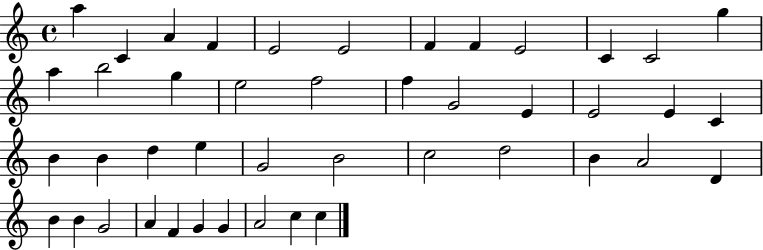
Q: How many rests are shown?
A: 0